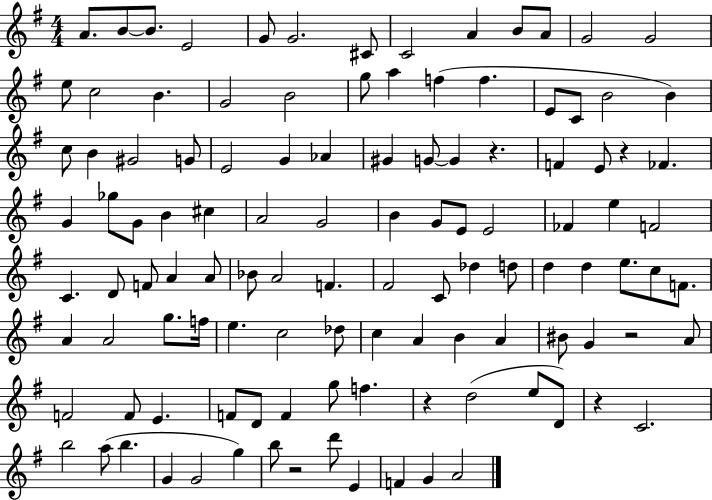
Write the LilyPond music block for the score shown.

{
  \clef treble
  \numericTimeSignature
  \time 4/4
  \key g \major
  a'8. b'8~ b'8. e'2 | g'8 g'2. cis'8 | c'2 a'4 b'8 a'8 | g'2 g'2 | \break e''8 c''2 b'4. | g'2 b'2 | g''8 a''4 f''4( f''4. | e'8 c'8 b'2 b'4) | \break c''8 b'4 gis'2 g'8 | e'2 g'4 aes'4 | gis'4 g'8~ g'4 r4. | f'4 e'8 r4 fes'4. | \break g'4 ges''8 g'8 b'4 cis''4 | a'2 g'2 | b'4 g'8 e'8 e'2 | fes'4 e''4 f'2 | \break c'4. d'8 f'8 a'4 a'8 | bes'8 a'2 f'4. | fis'2 c'8 des''4 d''8 | d''4 d''4 e''8. c''8 f'8. | \break a'4 a'2 g''8. f''16 | e''4. c''2 des''8 | c''4 a'4 b'4 a'4 | bis'8 g'4 r2 a'8 | \break f'2 f'8 e'4. | f'8 d'8 f'4 g''8 f''4. | r4 d''2( e''8 d'8) | r4 c'2. | \break b''2 a''8( b''4. | g'4 g'2 g''4) | b''8 r2 d'''8 e'4 | f'4 g'4 a'2 | \break \bar "|."
}